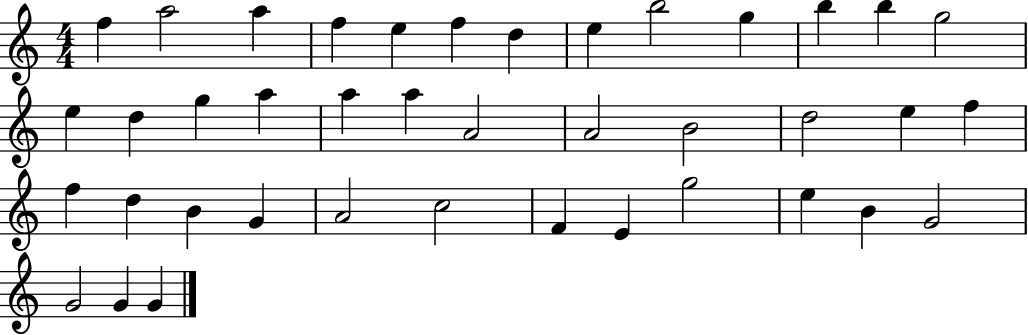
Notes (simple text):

F5/q A5/h A5/q F5/q E5/q F5/q D5/q E5/q B5/h G5/q B5/q B5/q G5/h E5/q D5/q G5/q A5/q A5/q A5/q A4/h A4/h B4/h D5/h E5/q F5/q F5/q D5/q B4/q G4/q A4/h C5/h F4/q E4/q G5/h E5/q B4/q G4/h G4/h G4/q G4/q